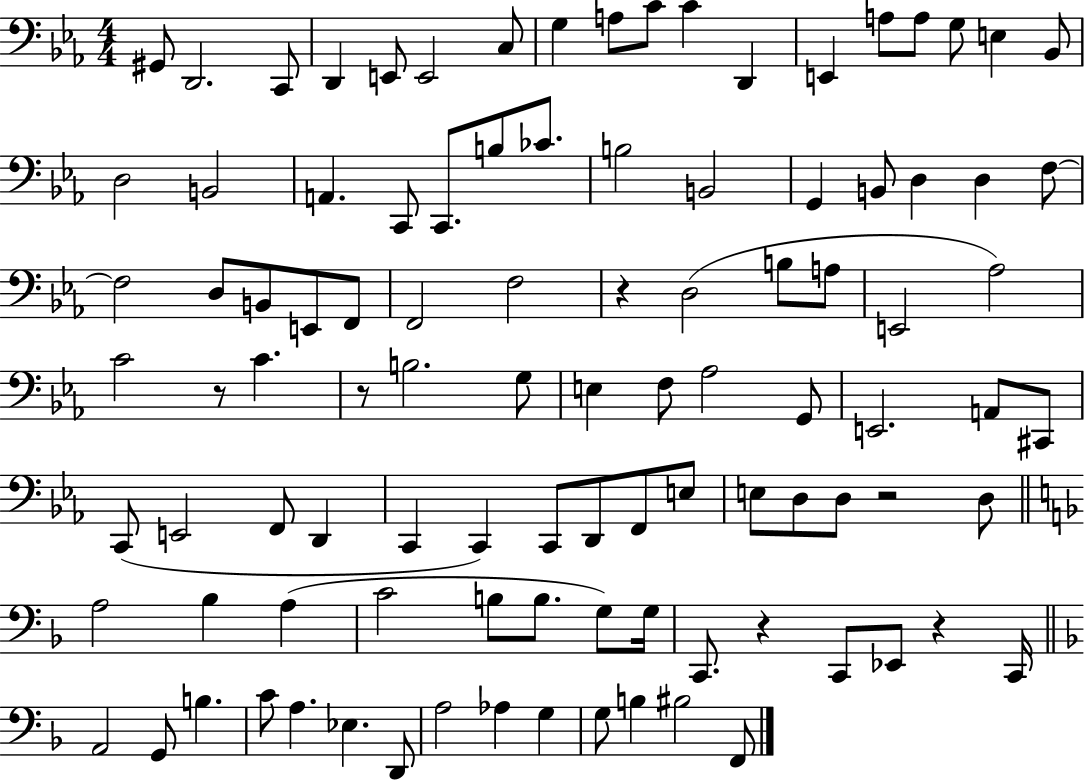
X:1
T:
M:4/4
L:1/8
K:Eb clef=bass
^G,, D,,6 C,, | D,,2 =E,, =E,,4 C, | G,2 =A, C C2 D,,2 | =E,,2 =A, =A, G, =E,2 B,, |
D,4 =B,,4 | =A,,3 C,, C,,3/2 =B, _C3/2 | =B,4 =B,,4 | G,,2 =B,, D,2 D,2 F,- |
F,4 D, =B,, =E,, F,, | F,,4 F,4 | z2 (D,4 =B, =A, | =E,,4 A,4) |
C4 z C3 | z =B,6 G, | =E,2 F, A,4 G,, | =E,,6 =A,, ^C,, |
(C,, =E,,4 F,, D,,2 | C,,2 C,,2) C,, D,, F,, =E, | =E, D, D, z4 D, ||
K:Dm clef=bass
A,4 B,2 (A,2 | C4 =B, =B,3/2 G,) G,/2 | C,,3/2 z2 C,, _E,, z2 C,,/2 ||
K:Dm clef=bass
A,,4 G,, =B,3 | C A,3 _E,3 D,, | A,4 _A,2 G,2 | G, =B,2 ^B,4 F,, |]